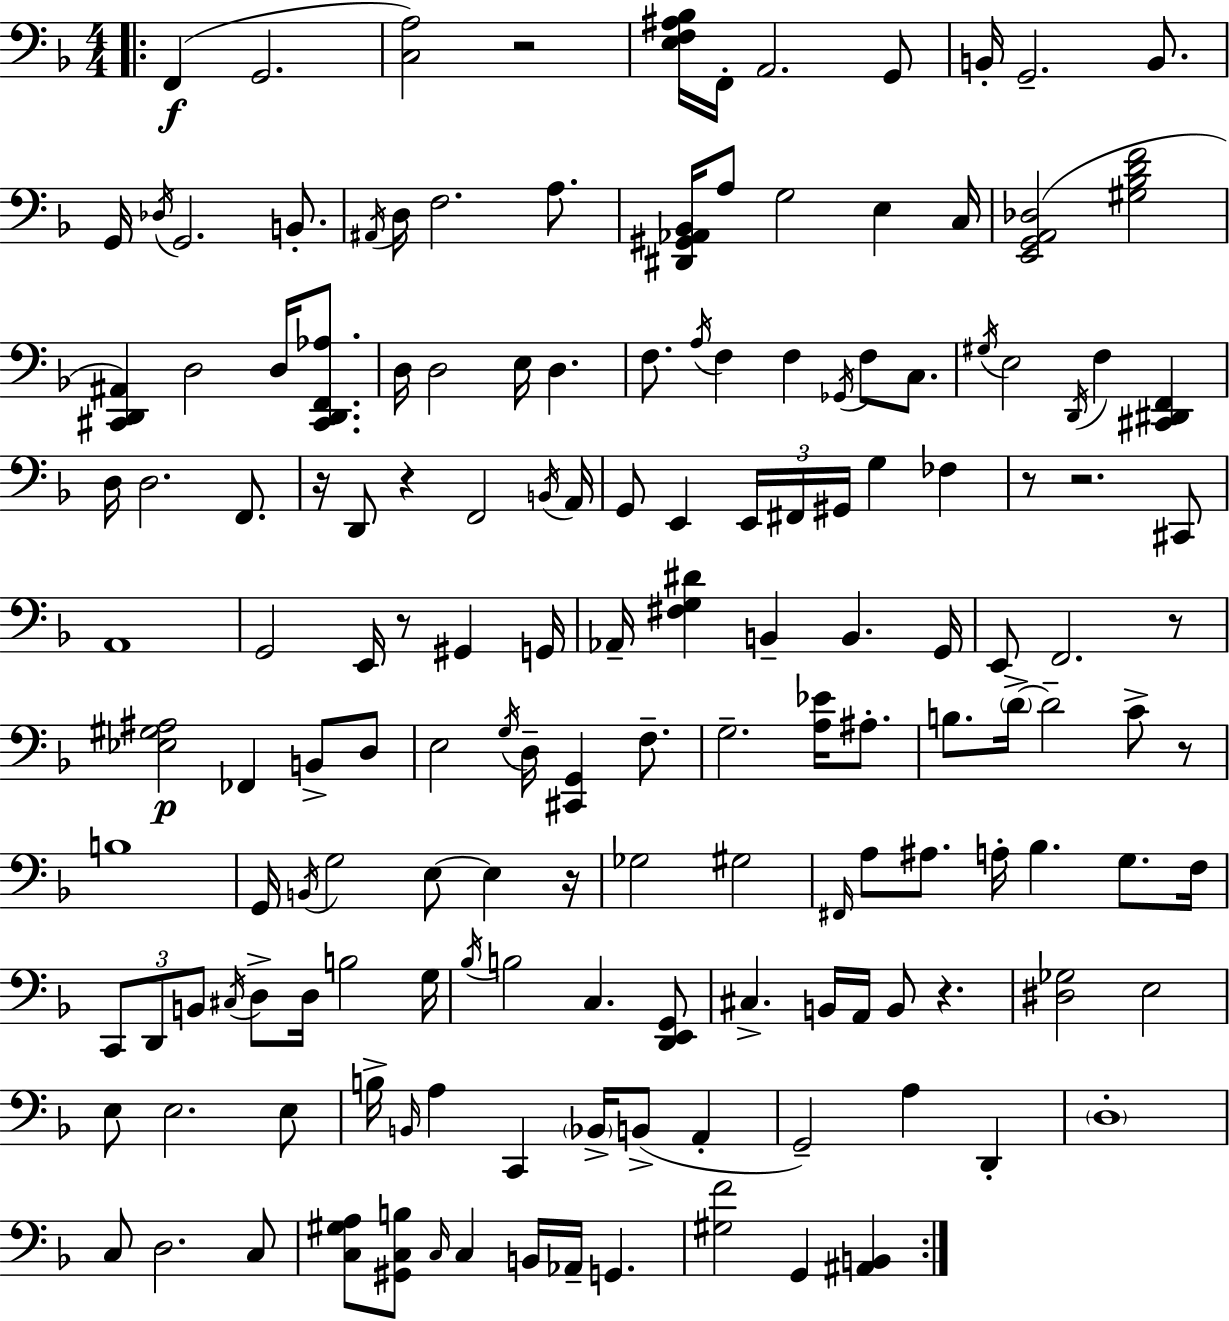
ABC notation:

X:1
T:
M:4/4
L:1/8
K:Dm clef=bass
|: (!f!F,,2 G,,6 | [C,A,]4) z4 | [E,F,^A,B,]/2 .F,,/2 =A,,6 G,, | .=B,,/2 !tenuto!G,,6 =B,,3/2 |
G,,/2 {/_D,/2} G,,6 .=B,,3/2 | {/^A,,/2} D,/2 F,6 =A,3/2 | [^D,,^G,,_A,,B,,]/2 =A, =G,4 E,2 C,/2 | ([E,,G,,A,,_D,]4 [^G,B,=DF]4 |
[^C,,D,,^A,,]2) D,4 D,/2 [^C,,D,,F,,_A,]3/2 | D,/2 D,4 E,/2 D,3 | F,3/2 {/A,/2} F,2 F,2 {/_G,,/2} F, C,3/2 | {/^G,/2} E,4 {/D,,/2} F,2 [^C,,^D,,F,,]2 |
D,/2 D,6 F,,3/2 | z/2 D,, z2 F,,4 {/=B,,/2} A,,/2 | G,, E,,2 (3E,,/2 ^F,,/2 ^G,,/2 =G,2 _F,2 | z z6 ^C,, |
A,,8 | G,,4 E,,/2 z ^G,,2 =G,,/2 | !tenuto!_A,,/2 [^F,G,^D]2 !tenuto!=B,,2 =B,,3 G,,/2 | E,, F,,6 z |
!p![_E,^G,^A,]4 _F,,2 !accent!=B,, D, | E,4 {/G,/2} !tenuto!D,/2 [^C,,G,,]2 !tenuto!F,3/2 | !tenuto!G,6 [A,_E]/2 .^A,3/2 | =B,3/2 !accent!D/2- !tenuto!D4 !accent!C z |
=B,8 | G,,/2 {/=B,,/2} G,4 E,- E,2 z/2 | _G,4 ^G,4 | {^F,,/2} A, ^A,3/2 .=A,/2 B,3 G,3/2 =F,/2 |
(3C,, D,, =B,, {/^C,/2} !accent!D, D,/2 =B,4 G,/2 | {/B,/2} =B,4 C,3 [D,,E,,G,,] | !accent!^C,3 =B,,/2 A,,/2 =B,, z3 | [^D,_G,]4 E,4 |
E, E,6 E, | !accent!=B,/2 {=B,,/2} A,2 C,,2 !accent!_B,,/2 (!accent!=B,, .A,,2 | !tenuto!G,,4) A,2 .D,,2 | .D,8 |
C, D,6 C, | [C,^G,A,] [^G,,C,=B,] {C,/2} C,2 =B,,/2 !tenuto!_A,,/2 =G,,3 | [^G,F]4 =G,,2 [^A,,=B,,]2 :|